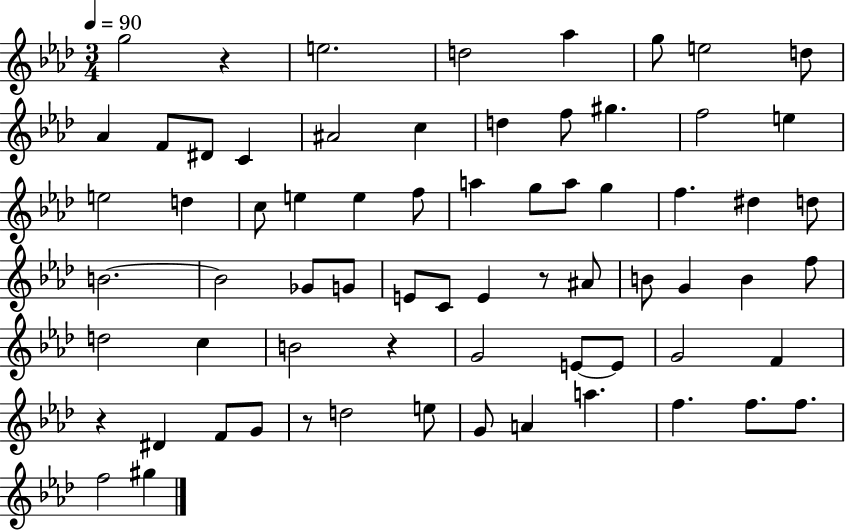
X:1
T:
M:3/4
L:1/8
Q:1/4=90
K:Ab
g4 z2 | =e6 | =d4 a2 | g =e4 =d |
A2 F ^D C2 | ^A4 c2 | =d2 f ^g3 | f4 =e2 |
=e4 =d2 | c =e2 =e2 f | =a2 g =a g2 | f3 ^d2 =d |
=B6- | =B4 _G =G | =E C =E2 z ^A | =B G2 =B2 f |
=d4 c2 | =B4 z2 | G4 =E- =E | G4 F2 |
z2 ^D2 F G | z =d4 =e | G =A2 =a3 | f3 f3/2 f3/2 |
f4 ^g2 |]